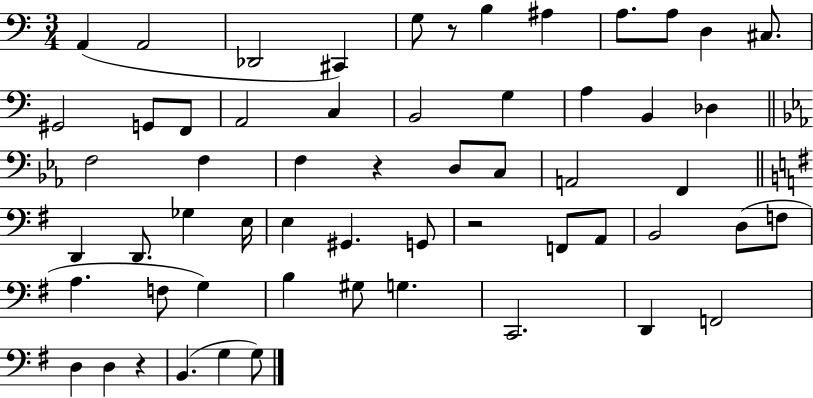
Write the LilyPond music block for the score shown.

{
  \clef bass
  \numericTimeSignature
  \time 3/4
  \key c \major
  a,4( a,2 | des,2 cis,4) | g8 r8 b4 ais4 | a8. a8 d4 cis8. | \break gis,2 g,8 f,8 | a,2 c4 | b,2 g4 | a4 b,4 des4 | \break \bar "||" \break \key ees \major f2 f4 | f4 r4 d8 c8 | a,2 f,4 | \bar "||" \break \key g \major d,4 d,8. ges4 e16 | e4 gis,4. g,8 | r2 f,8 a,8 | b,2 d8( f8 | \break a4. f8 g4) | b4 gis8 g4. | c,2. | d,4 f,2 | \break d4 d4 r4 | b,4.( g4 g8) | \bar "|."
}